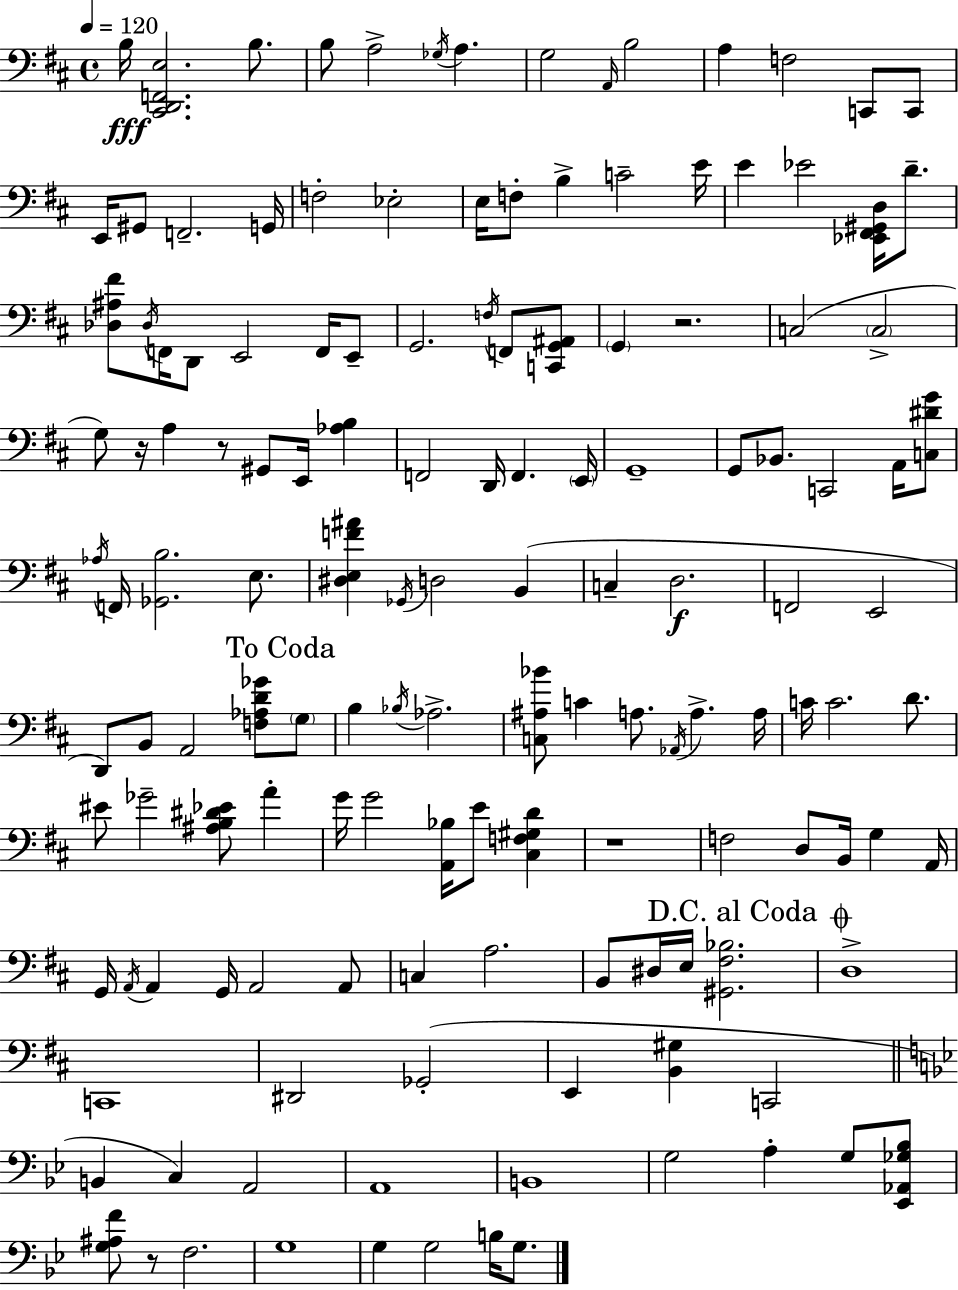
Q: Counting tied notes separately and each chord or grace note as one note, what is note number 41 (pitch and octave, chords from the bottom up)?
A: G2